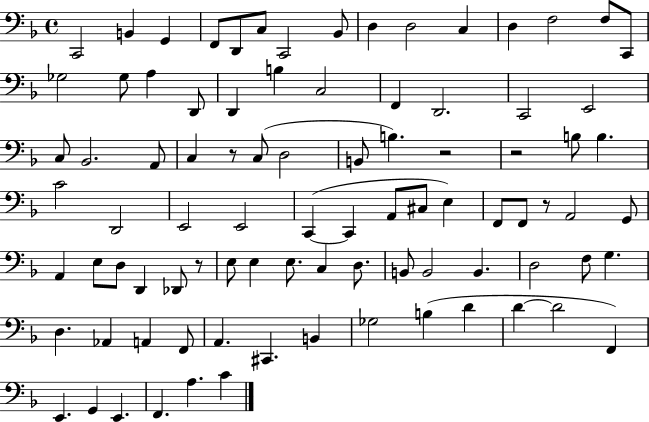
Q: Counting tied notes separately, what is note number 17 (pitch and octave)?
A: Gb3